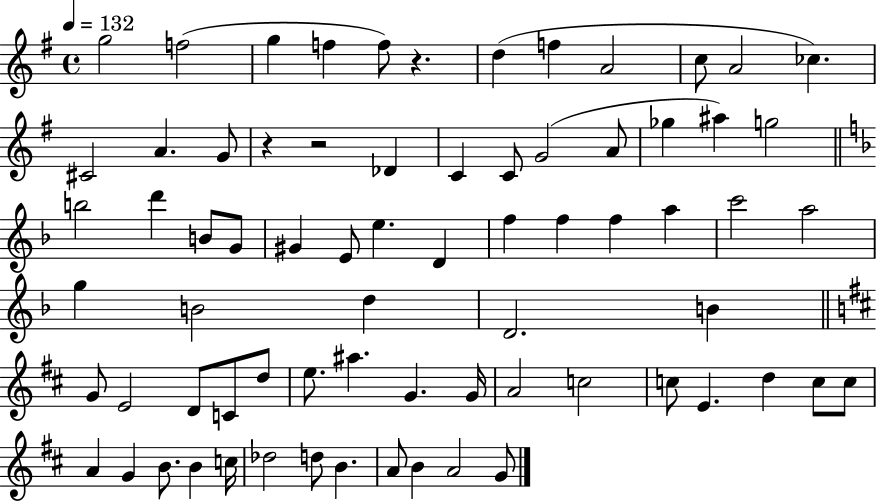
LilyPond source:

{
  \clef treble
  \time 4/4
  \defaultTimeSignature
  \key g \major
  \tempo 4 = 132
  g''2 f''2( | g''4 f''4 f''8) r4. | d''4( f''4 a'2 | c''8 a'2 ces''4.) | \break cis'2 a'4. g'8 | r4 r2 des'4 | c'4 c'8 g'2( a'8 | ges''4 ais''4) g''2 | \break \bar "||" \break \key f \major b''2 d'''4 b'8 g'8 | gis'4 e'8 e''4. d'4 | f''4 f''4 f''4 a''4 | c'''2 a''2 | \break g''4 b'2 d''4 | d'2. b'4 | \bar "||" \break \key d \major g'8 e'2 d'8 c'8 d''8 | e''8. ais''4. g'4. g'16 | a'2 c''2 | c''8 e'4. d''4 c''8 c''8 | \break a'4 g'4 b'8. b'4 c''16 | des''2 d''8 b'4. | a'8 b'4 a'2 g'8 | \bar "|."
}